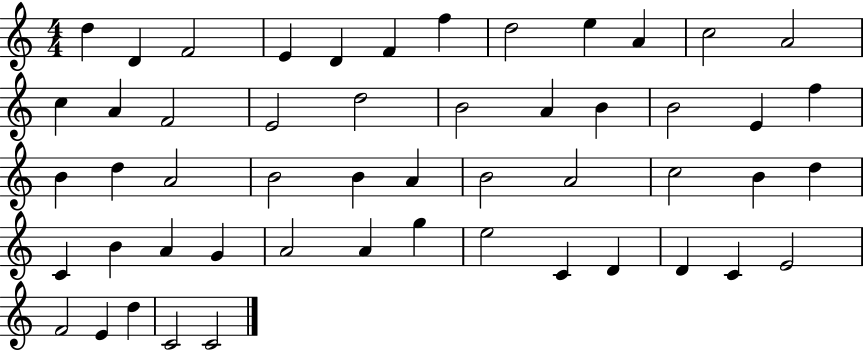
{
  \clef treble
  \numericTimeSignature
  \time 4/4
  \key c \major
  d''4 d'4 f'2 | e'4 d'4 f'4 f''4 | d''2 e''4 a'4 | c''2 a'2 | \break c''4 a'4 f'2 | e'2 d''2 | b'2 a'4 b'4 | b'2 e'4 f''4 | \break b'4 d''4 a'2 | b'2 b'4 a'4 | b'2 a'2 | c''2 b'4 d''4 | \break c'4 b'4 a'4 g'4 | a'2 a'4 g''4 | e''2 c'4 d'4 | d'4 c'4 e'2 | \break f'2 e'4 d''4 | c'2 c'2 | \bar "|."
}